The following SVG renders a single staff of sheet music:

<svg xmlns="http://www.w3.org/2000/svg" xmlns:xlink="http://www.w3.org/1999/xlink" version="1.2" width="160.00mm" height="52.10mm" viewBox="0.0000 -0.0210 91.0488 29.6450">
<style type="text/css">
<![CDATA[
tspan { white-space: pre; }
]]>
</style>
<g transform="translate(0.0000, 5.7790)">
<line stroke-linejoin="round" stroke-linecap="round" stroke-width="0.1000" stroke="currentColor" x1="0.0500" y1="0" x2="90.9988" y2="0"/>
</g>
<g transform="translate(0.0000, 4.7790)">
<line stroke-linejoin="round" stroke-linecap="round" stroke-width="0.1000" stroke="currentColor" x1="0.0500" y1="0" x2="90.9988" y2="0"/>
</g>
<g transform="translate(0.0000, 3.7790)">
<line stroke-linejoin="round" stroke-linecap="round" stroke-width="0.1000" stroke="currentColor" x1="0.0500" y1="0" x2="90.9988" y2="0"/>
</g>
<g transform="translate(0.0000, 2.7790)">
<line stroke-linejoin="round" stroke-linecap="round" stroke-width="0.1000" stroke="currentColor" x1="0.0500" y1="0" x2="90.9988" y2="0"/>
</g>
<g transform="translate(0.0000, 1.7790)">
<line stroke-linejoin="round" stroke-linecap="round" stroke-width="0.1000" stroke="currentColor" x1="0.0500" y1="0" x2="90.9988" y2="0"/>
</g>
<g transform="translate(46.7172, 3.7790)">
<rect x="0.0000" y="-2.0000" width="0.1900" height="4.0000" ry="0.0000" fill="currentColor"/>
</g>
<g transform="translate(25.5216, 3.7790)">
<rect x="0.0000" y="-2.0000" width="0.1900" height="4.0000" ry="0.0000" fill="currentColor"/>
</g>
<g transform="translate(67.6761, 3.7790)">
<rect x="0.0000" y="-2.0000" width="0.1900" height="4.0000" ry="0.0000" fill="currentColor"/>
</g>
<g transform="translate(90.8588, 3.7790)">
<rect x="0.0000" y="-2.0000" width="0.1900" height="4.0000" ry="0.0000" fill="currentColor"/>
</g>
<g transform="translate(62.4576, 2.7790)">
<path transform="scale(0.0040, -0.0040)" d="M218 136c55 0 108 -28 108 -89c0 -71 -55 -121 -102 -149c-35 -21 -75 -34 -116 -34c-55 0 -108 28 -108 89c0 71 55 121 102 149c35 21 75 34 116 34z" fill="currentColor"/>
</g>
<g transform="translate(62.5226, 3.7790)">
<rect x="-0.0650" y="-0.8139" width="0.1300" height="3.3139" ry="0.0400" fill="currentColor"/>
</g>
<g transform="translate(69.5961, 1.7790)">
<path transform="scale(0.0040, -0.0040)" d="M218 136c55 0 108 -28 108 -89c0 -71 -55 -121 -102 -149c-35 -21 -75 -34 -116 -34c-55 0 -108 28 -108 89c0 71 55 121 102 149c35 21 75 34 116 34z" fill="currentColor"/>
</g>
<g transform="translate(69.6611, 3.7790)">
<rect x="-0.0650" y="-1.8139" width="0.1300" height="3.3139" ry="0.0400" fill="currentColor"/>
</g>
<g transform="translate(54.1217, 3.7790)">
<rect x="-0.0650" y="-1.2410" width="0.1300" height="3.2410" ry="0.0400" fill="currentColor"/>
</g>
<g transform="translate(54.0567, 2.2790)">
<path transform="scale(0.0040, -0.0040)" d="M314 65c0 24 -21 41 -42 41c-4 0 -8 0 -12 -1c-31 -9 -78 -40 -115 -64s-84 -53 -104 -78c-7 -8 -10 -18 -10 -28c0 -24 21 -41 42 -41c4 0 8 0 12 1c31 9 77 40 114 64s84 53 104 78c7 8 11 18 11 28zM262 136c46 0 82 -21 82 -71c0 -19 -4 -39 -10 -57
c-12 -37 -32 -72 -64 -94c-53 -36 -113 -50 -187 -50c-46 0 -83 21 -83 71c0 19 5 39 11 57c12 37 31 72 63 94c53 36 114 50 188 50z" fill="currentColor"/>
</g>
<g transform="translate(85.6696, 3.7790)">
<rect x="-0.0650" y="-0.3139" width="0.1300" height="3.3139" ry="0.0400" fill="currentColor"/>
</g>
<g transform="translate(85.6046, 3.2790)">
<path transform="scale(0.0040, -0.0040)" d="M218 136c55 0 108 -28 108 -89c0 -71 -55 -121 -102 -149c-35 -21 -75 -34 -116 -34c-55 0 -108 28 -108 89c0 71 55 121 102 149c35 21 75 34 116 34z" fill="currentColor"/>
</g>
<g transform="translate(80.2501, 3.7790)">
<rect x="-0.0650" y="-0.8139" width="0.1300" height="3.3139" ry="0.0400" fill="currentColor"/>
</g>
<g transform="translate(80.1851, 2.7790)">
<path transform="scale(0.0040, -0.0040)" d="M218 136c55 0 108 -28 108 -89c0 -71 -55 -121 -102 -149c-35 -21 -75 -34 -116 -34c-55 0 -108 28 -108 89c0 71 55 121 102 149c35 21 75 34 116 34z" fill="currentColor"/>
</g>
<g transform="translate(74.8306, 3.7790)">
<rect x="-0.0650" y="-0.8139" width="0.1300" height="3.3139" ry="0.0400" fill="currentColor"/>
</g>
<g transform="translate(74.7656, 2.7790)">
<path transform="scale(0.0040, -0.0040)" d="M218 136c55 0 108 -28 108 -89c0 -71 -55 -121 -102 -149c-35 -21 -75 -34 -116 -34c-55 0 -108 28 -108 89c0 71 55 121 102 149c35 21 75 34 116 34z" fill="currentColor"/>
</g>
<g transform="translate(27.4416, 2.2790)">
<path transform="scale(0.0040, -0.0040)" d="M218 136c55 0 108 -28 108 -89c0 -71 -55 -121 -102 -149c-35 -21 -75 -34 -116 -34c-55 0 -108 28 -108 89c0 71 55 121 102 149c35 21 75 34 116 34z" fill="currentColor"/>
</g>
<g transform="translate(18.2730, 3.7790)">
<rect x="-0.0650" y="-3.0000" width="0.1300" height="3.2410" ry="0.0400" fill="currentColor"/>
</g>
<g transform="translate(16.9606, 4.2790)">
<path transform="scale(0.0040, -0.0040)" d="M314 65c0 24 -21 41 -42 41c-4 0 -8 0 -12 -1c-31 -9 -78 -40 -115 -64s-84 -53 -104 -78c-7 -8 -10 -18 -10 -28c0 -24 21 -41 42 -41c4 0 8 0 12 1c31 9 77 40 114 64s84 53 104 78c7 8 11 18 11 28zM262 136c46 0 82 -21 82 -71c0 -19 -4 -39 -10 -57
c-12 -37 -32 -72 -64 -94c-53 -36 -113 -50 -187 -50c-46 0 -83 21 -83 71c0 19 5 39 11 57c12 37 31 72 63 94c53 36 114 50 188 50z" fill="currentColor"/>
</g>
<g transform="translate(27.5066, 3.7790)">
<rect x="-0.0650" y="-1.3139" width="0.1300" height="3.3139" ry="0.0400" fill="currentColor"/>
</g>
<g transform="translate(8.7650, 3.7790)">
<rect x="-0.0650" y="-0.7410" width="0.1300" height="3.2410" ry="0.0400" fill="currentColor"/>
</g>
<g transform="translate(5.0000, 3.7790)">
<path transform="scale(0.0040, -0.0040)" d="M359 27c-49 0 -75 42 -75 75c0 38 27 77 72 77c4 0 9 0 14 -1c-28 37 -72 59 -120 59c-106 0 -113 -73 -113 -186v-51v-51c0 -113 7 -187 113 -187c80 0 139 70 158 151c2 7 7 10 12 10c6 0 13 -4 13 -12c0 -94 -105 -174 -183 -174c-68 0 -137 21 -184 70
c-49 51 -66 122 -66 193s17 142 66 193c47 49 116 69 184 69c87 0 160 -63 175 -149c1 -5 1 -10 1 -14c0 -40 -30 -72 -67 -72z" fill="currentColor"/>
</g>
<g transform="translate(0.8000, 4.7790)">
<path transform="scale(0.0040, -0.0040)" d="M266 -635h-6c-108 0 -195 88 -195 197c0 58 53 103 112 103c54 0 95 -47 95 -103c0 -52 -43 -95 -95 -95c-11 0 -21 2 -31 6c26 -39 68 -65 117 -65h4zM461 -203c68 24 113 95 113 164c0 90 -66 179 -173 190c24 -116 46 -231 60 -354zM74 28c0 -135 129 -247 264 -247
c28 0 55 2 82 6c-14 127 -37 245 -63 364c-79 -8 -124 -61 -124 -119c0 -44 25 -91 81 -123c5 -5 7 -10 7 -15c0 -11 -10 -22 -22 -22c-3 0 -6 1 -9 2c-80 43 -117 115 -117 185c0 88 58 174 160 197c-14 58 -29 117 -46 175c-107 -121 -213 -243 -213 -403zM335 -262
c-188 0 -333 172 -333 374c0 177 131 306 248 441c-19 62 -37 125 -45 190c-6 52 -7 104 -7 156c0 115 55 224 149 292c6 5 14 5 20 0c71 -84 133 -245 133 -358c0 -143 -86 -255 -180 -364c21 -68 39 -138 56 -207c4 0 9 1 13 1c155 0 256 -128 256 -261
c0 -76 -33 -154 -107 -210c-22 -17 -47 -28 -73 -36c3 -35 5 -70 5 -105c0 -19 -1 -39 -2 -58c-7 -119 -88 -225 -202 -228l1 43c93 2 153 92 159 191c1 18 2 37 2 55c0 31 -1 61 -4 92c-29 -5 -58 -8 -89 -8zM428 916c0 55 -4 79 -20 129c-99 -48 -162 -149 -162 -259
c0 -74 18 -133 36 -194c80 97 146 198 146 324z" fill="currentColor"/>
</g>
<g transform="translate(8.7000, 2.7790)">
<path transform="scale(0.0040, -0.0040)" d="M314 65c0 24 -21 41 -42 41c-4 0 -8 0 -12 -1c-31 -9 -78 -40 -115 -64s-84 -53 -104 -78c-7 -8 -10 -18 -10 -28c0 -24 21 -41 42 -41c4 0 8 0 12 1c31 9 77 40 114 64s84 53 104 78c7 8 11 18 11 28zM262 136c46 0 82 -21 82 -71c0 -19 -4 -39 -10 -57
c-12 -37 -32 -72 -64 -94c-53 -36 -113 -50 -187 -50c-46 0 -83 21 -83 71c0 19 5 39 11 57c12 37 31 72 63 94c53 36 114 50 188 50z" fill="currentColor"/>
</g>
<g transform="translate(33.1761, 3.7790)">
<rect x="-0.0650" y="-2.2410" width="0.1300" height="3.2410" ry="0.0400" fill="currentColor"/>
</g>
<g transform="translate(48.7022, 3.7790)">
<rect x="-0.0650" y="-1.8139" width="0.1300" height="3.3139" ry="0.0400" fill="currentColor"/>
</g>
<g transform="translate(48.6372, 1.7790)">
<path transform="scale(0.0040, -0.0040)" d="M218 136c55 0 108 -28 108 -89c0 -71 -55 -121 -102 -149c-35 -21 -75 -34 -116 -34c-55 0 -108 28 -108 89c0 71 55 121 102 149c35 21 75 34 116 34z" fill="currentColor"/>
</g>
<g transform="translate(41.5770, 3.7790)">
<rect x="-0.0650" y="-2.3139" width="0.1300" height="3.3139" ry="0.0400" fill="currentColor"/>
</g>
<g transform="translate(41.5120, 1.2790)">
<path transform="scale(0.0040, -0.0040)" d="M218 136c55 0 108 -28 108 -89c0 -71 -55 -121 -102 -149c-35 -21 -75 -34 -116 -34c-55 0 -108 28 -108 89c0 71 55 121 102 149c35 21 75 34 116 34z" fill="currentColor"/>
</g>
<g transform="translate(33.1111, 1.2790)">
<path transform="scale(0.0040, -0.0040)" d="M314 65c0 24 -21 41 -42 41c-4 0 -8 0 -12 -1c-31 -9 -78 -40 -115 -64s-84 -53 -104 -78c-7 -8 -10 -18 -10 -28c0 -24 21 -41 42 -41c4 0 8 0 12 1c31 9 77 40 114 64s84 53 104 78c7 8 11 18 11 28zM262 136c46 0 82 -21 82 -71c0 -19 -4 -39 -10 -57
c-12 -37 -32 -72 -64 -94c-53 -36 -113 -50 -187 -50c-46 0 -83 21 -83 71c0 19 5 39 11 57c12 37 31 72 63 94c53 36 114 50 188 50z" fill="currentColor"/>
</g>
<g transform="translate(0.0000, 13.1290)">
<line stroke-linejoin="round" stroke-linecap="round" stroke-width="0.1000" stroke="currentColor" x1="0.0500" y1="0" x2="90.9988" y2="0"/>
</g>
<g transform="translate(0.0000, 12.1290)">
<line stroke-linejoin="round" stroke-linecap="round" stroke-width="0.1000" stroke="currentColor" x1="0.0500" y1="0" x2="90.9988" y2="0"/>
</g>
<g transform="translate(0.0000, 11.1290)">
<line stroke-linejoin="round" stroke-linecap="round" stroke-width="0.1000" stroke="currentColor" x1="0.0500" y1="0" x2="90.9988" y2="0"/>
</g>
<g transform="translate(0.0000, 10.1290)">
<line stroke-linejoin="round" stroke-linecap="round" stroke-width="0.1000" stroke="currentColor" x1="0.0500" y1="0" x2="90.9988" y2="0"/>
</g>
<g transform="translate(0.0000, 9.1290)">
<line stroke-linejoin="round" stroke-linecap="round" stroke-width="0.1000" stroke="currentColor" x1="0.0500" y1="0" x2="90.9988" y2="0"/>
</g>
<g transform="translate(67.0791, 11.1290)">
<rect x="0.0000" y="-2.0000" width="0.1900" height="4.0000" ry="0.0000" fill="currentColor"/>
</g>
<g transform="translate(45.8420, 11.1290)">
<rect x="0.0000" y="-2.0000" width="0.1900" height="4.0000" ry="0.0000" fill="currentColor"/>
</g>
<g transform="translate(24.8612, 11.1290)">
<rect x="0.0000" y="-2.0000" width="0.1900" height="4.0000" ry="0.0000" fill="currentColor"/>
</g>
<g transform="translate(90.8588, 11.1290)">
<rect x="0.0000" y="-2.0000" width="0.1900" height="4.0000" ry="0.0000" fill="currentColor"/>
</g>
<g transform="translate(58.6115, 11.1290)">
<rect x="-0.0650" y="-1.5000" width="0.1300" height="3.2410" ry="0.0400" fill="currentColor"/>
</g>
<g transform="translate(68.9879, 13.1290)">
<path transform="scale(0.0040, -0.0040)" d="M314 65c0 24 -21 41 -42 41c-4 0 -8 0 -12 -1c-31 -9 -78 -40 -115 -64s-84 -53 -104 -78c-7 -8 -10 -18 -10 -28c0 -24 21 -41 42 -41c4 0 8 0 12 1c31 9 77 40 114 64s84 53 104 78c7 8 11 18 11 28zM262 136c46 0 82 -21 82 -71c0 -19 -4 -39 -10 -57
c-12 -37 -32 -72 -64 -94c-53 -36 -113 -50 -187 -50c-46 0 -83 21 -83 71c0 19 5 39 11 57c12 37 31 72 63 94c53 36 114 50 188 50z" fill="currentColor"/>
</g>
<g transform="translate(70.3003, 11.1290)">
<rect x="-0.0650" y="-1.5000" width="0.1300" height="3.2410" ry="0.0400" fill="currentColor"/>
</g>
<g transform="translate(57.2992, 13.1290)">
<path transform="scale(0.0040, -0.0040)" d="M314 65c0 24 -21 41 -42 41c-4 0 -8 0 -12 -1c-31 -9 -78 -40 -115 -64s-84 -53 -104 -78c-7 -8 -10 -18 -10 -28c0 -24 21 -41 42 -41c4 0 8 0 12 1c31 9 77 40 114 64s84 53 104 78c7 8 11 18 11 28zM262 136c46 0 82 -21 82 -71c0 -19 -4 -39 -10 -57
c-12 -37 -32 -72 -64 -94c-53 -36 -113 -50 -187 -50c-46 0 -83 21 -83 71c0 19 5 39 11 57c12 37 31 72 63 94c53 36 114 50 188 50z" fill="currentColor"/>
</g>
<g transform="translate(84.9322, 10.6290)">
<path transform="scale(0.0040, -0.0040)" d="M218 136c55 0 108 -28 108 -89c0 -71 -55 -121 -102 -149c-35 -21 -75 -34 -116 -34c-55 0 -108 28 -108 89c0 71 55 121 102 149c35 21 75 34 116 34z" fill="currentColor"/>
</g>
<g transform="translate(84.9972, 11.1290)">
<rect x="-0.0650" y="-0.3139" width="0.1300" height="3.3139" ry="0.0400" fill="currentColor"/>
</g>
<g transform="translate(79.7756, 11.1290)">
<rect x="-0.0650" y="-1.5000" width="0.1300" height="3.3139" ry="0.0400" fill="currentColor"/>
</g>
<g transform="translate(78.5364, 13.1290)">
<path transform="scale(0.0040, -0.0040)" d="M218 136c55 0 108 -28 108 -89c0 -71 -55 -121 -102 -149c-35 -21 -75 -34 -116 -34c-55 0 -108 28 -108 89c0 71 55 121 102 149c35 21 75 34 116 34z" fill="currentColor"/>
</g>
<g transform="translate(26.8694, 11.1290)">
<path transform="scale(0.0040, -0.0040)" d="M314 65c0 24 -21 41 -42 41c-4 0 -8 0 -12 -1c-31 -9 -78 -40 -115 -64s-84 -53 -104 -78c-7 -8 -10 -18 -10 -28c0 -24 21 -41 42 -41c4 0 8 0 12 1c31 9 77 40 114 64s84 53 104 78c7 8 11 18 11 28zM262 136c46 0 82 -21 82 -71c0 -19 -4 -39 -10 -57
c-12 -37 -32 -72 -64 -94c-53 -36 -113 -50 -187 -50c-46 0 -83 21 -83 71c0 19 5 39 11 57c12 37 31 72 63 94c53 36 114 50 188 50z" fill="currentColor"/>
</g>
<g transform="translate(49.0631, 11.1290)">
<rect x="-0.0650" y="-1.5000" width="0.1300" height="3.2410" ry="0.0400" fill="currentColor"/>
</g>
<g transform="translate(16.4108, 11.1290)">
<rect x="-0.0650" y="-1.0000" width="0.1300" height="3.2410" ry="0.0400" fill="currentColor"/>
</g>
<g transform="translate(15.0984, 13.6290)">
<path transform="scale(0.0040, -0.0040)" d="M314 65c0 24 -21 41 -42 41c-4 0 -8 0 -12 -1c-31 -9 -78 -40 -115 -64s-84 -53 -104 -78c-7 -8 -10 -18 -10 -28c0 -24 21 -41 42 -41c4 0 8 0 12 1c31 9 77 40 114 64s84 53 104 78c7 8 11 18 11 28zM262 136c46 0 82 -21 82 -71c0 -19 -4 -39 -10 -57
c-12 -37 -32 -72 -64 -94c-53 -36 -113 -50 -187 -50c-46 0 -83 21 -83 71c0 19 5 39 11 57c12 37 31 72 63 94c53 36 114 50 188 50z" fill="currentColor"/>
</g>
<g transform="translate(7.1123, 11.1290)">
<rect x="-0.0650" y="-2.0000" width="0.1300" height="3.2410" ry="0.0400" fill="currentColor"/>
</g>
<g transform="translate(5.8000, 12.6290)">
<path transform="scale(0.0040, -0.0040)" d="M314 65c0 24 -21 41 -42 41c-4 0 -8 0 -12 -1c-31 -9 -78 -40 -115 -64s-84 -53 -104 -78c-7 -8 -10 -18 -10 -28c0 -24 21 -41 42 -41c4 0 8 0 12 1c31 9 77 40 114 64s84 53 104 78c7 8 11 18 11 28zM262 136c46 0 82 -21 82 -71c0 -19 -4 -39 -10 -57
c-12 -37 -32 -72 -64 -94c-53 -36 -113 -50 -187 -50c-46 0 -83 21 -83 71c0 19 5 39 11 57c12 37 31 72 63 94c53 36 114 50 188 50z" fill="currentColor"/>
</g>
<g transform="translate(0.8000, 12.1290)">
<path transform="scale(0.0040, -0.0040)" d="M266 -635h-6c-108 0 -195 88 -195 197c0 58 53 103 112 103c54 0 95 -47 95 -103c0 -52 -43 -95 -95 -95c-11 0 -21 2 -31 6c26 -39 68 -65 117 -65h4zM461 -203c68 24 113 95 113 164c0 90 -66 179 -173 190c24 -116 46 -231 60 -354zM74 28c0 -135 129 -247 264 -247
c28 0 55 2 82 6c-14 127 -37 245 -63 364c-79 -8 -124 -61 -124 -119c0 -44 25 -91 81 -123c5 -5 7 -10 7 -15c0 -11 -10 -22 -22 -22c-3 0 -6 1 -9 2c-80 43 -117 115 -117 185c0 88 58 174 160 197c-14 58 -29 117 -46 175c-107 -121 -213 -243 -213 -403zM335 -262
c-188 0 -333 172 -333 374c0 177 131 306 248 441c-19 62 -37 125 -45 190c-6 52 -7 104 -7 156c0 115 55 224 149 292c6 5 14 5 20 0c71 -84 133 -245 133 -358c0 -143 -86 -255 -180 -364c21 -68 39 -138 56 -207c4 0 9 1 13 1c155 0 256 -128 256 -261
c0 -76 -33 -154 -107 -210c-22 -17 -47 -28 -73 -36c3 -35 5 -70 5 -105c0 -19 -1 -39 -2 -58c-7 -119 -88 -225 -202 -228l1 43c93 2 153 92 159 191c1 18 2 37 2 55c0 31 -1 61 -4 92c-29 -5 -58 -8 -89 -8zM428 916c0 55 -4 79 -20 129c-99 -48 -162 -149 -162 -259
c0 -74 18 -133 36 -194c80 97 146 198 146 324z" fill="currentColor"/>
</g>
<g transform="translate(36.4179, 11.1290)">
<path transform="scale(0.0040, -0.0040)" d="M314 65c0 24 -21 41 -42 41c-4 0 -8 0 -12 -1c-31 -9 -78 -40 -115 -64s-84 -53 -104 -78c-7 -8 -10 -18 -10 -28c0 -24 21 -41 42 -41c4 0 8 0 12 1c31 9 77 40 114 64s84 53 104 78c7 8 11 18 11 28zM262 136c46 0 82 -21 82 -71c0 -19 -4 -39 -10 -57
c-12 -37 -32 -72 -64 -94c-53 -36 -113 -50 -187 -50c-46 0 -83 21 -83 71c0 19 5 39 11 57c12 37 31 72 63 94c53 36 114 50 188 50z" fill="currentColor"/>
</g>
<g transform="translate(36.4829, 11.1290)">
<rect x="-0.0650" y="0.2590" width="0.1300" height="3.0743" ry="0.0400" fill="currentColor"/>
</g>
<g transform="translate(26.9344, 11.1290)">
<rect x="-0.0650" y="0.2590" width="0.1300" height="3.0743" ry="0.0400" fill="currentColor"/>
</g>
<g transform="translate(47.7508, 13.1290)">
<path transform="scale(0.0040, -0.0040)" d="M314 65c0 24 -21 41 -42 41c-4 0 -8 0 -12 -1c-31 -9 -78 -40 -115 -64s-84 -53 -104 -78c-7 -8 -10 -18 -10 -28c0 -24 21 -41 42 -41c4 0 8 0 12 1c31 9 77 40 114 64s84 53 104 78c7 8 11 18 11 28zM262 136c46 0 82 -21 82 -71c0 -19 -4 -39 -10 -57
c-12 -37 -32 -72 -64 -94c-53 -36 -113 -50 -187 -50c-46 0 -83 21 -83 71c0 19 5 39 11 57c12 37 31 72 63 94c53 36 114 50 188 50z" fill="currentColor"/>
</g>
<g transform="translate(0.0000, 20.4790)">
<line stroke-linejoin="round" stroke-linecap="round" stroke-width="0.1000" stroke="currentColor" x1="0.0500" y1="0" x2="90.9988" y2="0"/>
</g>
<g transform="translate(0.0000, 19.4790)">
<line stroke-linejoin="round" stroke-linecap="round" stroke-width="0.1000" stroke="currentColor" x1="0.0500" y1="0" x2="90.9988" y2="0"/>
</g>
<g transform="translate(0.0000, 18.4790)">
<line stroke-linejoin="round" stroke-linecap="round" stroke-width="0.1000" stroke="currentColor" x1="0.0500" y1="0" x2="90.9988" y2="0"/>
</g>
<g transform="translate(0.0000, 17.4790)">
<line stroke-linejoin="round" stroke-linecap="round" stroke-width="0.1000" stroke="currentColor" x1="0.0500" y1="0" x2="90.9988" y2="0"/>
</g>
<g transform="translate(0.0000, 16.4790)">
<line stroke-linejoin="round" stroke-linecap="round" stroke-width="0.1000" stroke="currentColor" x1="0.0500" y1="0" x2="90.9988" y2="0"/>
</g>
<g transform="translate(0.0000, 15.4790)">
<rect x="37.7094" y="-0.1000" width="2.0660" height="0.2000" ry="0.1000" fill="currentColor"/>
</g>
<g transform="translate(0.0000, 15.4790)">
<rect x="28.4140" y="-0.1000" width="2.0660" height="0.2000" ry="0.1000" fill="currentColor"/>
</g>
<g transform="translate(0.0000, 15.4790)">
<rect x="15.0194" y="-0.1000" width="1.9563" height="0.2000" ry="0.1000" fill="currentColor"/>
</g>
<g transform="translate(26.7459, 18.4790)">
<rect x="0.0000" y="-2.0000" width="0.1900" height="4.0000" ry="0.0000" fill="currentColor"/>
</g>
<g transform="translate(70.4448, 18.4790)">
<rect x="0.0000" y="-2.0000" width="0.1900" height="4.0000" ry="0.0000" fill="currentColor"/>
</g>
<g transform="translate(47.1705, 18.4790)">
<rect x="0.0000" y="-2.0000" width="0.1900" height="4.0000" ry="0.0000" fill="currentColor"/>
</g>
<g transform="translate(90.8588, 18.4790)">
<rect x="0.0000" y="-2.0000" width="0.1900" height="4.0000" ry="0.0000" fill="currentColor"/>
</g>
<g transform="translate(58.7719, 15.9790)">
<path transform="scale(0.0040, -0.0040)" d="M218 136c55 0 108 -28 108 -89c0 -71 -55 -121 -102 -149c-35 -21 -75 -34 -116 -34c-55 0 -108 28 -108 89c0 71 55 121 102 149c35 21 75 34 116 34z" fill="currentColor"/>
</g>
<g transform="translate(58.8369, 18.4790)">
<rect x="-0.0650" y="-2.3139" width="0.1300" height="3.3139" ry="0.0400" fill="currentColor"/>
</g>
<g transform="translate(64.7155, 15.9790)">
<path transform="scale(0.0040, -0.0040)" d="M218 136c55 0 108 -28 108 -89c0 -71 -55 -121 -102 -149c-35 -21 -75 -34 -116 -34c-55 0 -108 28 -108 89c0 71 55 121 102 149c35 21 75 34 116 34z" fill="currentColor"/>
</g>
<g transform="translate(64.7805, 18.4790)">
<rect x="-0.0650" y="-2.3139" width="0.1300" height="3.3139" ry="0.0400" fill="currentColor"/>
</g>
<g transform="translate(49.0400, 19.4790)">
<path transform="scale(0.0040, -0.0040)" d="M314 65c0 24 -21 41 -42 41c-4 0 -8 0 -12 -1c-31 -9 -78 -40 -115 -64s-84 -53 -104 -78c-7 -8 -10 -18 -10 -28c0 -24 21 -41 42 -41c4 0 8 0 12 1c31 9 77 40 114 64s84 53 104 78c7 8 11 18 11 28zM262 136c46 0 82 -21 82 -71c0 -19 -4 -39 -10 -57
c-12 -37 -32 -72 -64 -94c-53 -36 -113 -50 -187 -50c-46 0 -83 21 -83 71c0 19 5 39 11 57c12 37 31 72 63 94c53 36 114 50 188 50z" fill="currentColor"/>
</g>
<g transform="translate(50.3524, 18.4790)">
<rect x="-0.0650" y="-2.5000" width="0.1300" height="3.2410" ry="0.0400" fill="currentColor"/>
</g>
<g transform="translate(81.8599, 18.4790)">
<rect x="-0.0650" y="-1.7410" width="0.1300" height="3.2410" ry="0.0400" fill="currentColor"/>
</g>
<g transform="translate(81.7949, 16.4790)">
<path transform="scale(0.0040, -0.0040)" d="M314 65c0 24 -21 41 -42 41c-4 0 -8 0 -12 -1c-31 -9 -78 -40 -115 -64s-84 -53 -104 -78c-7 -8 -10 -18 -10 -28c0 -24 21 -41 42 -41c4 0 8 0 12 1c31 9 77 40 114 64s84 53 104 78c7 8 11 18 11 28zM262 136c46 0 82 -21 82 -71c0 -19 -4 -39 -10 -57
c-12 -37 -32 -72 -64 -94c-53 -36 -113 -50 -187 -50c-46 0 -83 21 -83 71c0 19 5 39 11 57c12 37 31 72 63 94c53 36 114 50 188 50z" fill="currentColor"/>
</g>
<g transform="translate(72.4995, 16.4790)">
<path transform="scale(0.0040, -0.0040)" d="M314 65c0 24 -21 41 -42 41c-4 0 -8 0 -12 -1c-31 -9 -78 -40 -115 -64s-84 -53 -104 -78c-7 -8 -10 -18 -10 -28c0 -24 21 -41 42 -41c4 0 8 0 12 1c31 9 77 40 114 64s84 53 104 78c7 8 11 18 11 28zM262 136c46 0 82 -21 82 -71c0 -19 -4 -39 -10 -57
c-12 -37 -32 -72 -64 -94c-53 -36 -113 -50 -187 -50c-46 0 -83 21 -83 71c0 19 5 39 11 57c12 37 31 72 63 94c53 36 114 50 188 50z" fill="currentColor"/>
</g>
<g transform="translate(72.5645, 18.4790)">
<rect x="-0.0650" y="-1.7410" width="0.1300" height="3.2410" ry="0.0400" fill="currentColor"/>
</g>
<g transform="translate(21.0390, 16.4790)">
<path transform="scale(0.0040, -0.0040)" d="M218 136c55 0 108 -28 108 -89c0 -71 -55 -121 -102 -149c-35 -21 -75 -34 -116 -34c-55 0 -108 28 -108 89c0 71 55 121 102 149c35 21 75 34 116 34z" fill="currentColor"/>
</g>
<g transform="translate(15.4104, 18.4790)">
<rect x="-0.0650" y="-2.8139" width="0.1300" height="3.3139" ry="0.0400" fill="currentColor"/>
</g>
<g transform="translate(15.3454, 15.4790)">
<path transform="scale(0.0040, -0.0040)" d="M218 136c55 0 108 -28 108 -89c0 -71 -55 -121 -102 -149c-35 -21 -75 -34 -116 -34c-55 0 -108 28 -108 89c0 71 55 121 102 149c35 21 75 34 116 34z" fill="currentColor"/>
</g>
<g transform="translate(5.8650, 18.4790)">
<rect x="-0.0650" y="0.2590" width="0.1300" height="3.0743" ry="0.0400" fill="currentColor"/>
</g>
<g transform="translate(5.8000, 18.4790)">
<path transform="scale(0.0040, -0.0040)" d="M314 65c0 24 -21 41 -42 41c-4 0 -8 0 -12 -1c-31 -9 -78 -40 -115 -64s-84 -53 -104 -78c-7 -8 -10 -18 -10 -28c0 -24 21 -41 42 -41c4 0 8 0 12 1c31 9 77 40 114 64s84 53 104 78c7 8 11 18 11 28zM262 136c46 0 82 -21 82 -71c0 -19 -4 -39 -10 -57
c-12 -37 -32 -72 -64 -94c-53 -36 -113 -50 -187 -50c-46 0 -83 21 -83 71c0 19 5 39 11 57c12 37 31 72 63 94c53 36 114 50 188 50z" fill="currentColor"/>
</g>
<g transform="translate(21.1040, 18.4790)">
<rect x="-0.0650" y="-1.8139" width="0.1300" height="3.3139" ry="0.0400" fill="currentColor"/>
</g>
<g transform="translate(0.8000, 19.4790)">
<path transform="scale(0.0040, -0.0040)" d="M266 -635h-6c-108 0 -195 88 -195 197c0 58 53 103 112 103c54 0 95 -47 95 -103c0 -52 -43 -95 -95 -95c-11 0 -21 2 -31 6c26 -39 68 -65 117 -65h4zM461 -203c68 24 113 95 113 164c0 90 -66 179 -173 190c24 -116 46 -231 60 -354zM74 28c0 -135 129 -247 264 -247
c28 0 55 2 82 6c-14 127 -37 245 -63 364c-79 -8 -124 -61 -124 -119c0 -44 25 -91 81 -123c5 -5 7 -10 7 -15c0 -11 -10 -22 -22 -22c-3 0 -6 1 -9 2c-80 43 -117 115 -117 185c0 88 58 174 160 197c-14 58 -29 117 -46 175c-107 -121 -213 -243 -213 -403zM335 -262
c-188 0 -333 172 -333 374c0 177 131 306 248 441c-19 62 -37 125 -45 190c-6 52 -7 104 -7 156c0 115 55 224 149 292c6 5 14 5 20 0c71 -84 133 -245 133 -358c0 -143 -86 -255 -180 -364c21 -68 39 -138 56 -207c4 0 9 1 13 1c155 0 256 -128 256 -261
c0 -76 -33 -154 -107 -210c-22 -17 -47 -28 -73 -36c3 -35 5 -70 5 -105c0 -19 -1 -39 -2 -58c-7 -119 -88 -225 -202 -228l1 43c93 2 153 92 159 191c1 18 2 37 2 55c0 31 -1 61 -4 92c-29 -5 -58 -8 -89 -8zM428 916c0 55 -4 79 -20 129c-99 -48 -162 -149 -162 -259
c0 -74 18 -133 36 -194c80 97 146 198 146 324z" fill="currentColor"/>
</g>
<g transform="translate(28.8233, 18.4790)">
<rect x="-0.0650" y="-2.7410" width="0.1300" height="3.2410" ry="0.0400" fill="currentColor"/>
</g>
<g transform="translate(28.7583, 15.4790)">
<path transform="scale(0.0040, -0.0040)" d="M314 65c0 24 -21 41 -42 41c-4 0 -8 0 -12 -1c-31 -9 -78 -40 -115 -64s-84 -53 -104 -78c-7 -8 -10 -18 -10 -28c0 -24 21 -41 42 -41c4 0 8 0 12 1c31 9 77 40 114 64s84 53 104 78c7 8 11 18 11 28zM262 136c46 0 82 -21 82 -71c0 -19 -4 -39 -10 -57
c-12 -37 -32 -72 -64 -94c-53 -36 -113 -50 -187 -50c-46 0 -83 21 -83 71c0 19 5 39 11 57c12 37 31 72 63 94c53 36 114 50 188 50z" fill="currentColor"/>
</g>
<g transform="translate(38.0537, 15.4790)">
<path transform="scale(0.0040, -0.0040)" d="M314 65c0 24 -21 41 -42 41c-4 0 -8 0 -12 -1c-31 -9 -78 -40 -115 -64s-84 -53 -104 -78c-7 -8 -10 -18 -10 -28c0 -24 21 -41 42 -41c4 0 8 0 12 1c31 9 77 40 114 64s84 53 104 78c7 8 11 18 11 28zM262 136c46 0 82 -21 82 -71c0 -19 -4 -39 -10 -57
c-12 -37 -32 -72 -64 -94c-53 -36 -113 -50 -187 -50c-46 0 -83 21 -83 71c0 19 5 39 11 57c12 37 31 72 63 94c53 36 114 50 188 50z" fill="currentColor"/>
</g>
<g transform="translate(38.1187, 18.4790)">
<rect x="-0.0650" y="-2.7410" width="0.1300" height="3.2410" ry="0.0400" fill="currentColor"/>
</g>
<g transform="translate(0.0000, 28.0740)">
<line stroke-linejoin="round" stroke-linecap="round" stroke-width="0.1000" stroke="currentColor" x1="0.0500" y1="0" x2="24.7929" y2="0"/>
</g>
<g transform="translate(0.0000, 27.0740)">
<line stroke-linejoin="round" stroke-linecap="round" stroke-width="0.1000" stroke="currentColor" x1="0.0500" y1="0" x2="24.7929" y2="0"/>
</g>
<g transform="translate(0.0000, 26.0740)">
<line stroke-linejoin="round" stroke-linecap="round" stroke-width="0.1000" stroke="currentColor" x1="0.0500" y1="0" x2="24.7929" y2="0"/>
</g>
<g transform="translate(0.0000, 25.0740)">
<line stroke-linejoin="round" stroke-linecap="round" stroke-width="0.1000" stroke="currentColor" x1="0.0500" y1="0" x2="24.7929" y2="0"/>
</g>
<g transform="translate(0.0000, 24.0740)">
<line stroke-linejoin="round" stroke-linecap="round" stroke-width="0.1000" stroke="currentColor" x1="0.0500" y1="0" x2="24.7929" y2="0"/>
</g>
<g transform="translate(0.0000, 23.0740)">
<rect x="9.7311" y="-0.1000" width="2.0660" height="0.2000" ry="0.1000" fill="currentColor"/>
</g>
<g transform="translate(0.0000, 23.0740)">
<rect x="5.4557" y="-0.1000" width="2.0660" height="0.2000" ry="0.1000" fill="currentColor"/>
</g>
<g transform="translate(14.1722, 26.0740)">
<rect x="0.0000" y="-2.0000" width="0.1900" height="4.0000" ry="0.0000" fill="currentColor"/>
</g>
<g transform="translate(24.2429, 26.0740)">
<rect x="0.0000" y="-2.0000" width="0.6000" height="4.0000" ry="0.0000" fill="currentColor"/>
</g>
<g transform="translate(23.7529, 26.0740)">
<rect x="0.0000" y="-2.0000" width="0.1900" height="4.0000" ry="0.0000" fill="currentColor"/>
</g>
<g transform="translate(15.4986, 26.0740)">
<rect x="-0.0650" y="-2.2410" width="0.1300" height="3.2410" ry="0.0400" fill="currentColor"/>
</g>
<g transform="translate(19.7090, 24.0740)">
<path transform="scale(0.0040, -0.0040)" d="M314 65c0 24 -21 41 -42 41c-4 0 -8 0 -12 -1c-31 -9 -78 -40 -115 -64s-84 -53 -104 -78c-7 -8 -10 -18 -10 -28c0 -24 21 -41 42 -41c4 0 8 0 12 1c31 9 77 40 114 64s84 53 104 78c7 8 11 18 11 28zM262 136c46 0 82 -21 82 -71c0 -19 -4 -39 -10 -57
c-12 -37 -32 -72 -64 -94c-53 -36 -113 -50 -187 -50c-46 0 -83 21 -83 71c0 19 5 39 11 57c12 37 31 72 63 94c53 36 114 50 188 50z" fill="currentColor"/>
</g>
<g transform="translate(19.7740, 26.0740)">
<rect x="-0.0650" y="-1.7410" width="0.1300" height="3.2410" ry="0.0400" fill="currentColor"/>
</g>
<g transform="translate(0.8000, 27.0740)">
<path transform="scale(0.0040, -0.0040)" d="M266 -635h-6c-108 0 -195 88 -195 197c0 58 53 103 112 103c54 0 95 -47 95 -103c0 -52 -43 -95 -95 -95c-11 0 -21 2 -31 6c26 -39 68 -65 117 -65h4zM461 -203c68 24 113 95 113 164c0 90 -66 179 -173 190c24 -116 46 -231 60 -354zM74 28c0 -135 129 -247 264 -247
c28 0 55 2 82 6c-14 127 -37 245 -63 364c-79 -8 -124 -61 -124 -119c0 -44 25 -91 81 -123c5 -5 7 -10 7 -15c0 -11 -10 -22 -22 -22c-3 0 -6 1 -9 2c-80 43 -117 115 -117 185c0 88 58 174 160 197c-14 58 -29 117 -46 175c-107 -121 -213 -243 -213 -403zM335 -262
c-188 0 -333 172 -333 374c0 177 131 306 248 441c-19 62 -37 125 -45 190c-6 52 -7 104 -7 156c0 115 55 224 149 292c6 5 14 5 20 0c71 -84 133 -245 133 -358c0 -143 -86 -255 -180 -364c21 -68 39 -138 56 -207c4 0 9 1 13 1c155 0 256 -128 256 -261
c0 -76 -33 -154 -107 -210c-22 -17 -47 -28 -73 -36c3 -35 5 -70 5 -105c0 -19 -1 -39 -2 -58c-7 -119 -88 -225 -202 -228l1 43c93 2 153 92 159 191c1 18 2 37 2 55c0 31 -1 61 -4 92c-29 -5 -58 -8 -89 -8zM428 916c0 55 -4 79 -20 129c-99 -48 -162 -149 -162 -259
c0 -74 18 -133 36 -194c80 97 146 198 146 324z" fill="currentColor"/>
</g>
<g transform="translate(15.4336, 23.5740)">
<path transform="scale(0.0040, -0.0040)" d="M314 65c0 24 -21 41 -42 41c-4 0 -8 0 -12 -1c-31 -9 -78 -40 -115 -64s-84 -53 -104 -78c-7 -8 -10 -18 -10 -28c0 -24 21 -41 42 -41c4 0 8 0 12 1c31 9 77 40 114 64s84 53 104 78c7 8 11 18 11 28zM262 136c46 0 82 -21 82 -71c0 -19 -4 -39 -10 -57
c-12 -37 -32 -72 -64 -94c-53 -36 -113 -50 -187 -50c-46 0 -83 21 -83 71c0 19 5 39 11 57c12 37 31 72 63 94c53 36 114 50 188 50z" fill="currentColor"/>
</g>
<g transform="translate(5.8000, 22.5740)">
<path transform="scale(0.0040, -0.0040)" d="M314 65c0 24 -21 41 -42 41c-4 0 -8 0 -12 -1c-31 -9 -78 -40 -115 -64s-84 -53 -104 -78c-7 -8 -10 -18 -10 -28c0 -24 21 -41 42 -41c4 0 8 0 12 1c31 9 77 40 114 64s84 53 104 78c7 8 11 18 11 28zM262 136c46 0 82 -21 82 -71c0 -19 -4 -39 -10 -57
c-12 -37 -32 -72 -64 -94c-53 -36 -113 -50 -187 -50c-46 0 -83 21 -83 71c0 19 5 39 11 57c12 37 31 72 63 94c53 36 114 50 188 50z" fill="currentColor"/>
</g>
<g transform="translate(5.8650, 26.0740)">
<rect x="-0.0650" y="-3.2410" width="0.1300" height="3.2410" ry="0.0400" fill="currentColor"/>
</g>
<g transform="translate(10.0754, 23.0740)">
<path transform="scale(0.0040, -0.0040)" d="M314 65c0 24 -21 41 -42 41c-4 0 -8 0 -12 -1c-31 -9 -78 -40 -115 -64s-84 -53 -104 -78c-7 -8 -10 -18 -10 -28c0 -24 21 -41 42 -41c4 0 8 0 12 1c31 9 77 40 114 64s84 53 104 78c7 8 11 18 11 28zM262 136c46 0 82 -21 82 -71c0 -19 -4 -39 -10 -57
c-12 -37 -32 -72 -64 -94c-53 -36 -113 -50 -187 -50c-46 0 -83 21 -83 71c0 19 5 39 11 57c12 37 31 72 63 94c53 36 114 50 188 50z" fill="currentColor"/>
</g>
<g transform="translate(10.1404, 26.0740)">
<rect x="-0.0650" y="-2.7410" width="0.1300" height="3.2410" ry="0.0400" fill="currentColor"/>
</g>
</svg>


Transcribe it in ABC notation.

X:1
T:
M:C
L:1/8
K:C
d4 A4 | e2 g4 g2 | f2 e4 d2 | f2 d2 d2 c2 |
F4 D4 | B4 B4 | E4 E4 | E4 E2 c2 |
B4 a2 f2 | a4 a4 | G4 g2 g2 | f4 f4 |
b4 a4 | g4 f4 |]